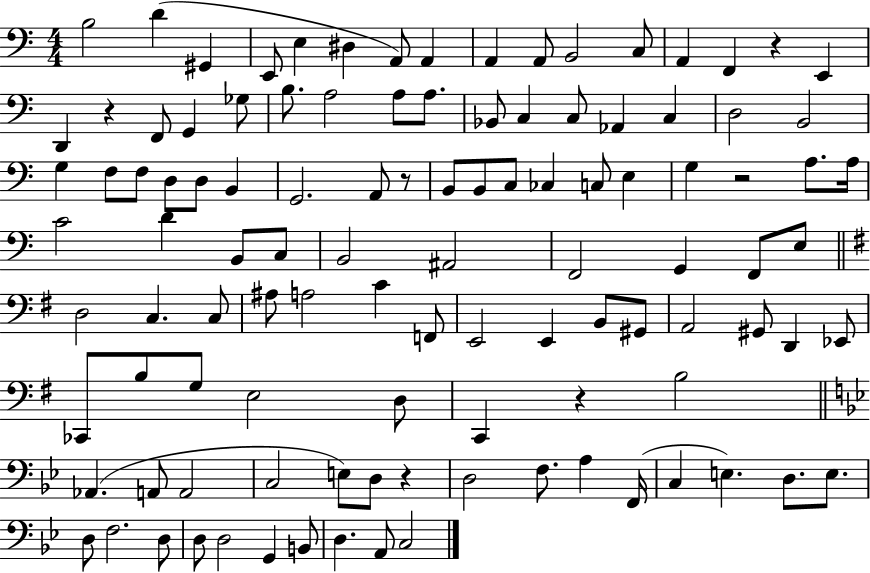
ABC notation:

X:1
T:
M:4/4
L:1/8
K:C clef=bass
B,4 (D2 ^G,,2 | E,, E,2 ^D,2 A,,) A,,2 | A,,2 A,, B,,4 C, | A,,2 F,,2 z2 E,,2 |
D,,2 z2 F,, G,,2 _G, | B,3/2 A,4 A, A,3/2 | _B,, C,2 C, _A,,2 C,2 | D,4 B,,4 |
G,2 F, F, D, D, B,,2 | G,,6 A,, z | B,, B,, C, _C,2 =C, E,2 | G,2 z4 A,3/2 A,/2 |
C4 D2 B,, C, | B,,4 ^A,,4 | F,,4 G,,2 F,, E, ||
K:Em clef=bass
D,4 C,3 C, | ^A, =A,4 C2 =F,, | E,,4 E,,2 B,, ^G,, | A,,4 ^G,, D,,2 _E,, |
_C,, B, G, E,4 D, | C,,2 z2 B,4 ||
K:Bb clef=bass
(_A,,3 =A,, =A,,4 | C,4 =E,) D, z2 | D,4 F,3/2 A,2 (F,,/2 | C,2 =E,3) D,3/2 =E,3/2 |
D, F,6 D, | D, D,4 G,,2 =B,, | D,3 A,, C,4 |]